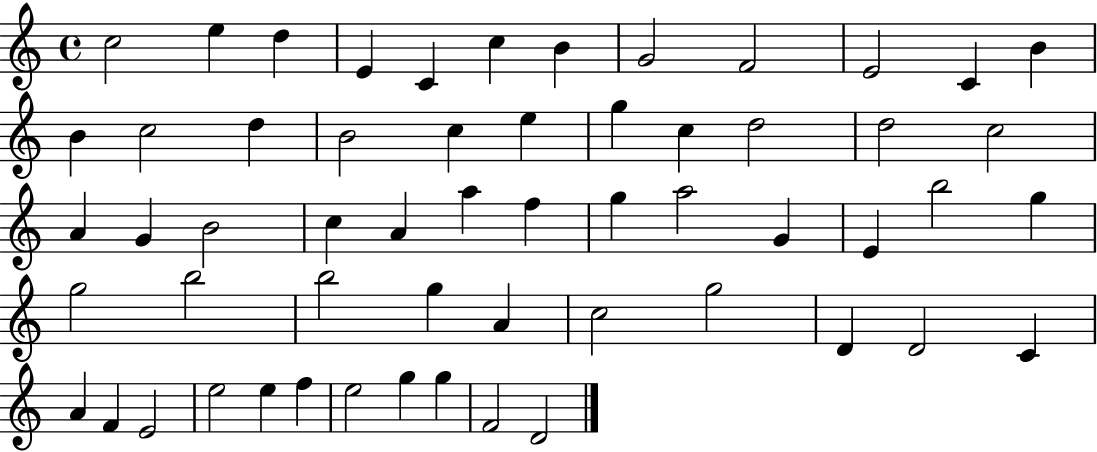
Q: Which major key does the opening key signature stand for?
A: C major